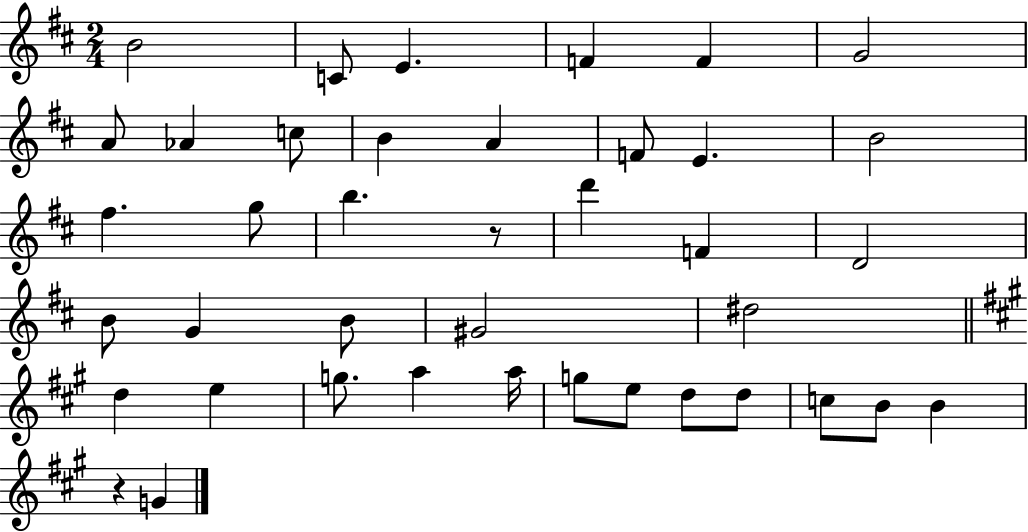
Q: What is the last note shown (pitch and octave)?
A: G4